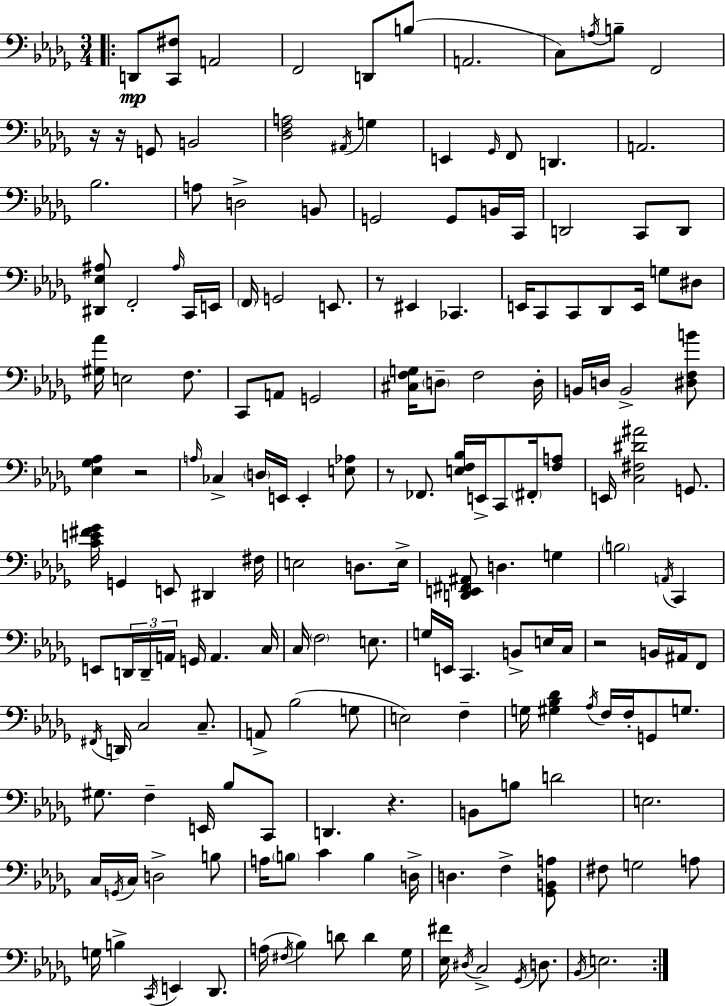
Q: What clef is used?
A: bass